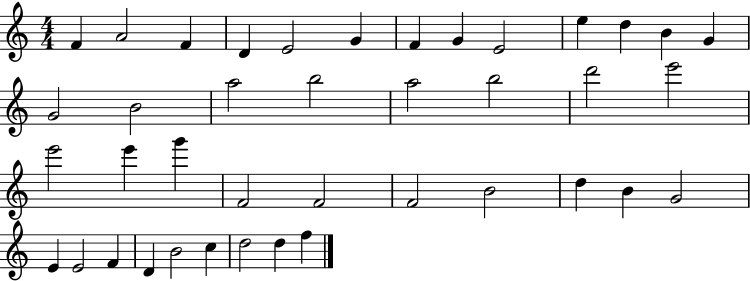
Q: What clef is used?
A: treble